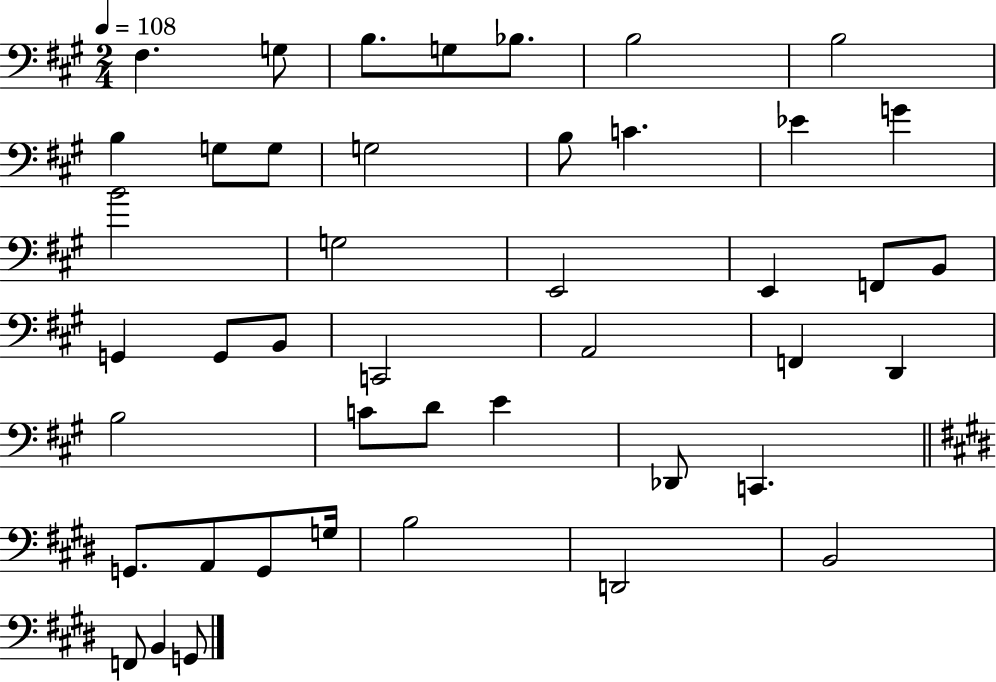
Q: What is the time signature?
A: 2/4